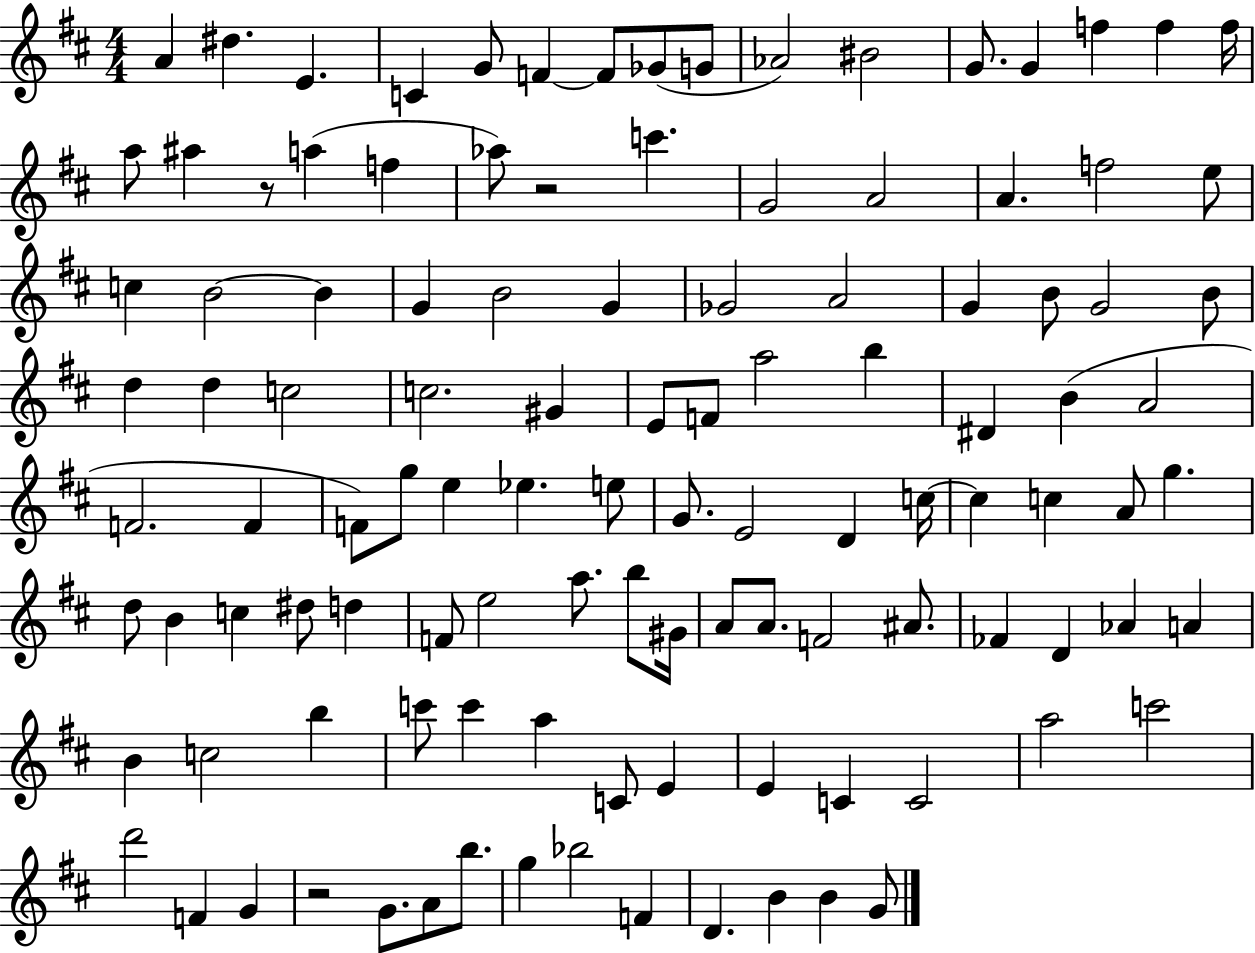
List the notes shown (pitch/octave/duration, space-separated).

A4/q D#5/q. E4/q. C4/q G4/e F4/q F4/e Gb4/e G4/e Ab4/h B#4/h G4/e. G4/q F5/q F5/q F5/s A5/e A#5/q R/e A5/q F5/q Ab5/e R/h C6/q. G4/h A4/h A4/q. F5/h E5/e C5/q B4/h B4/q G4/q B4/h G4/q Gb4/h A4/h G4/q B4/e G4/h B4/e D5/q D5/q C5/h C5/h. G#4/q E4/e F4/e A5/h B5/q D#4/q B4/q A4/h F4/h. F4/q F4/e G5/e E5/q Eb5/q. E5/e G4/e. E4/h D4/q C5/s C5/q C5/q A4/e G5/q. D5/e B4/q C5/q D#5/e D5/q F4/e E5/h A5/e. B5/e G#4/s A4/e A4/e. F4/h A#4/e. Fb4/q D4/q Ab4/q A4/q B4/q C5/h B5/q C6/e C6/q A5/q C4/e E4/q E4/q C4/q C4/h A5/h C6/h D6/h F4/q G4/q R/h G4/e. A4/e B5/e. G5/q Bb5/h F4/q D4/q. B4/q B4/q G4/e